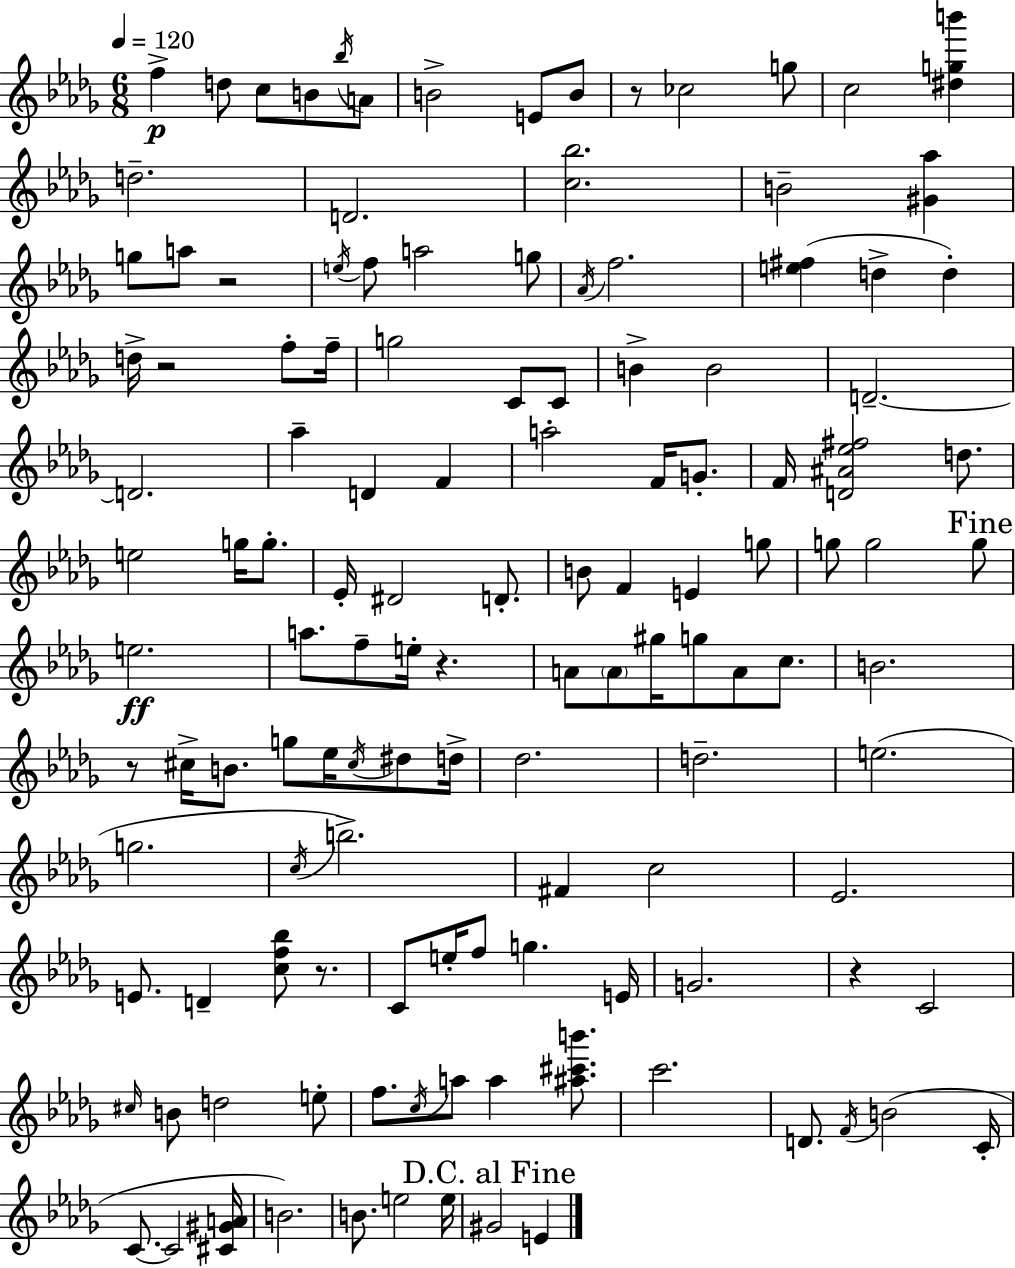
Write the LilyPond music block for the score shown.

{
  \clef treble
  \numericTimeSignature
  \time 6/8
  \key bes \minor
  \tempo 4 = 120
  f''4->\p d''8 c''8 b'8 \acciaccatura { bes''16 } a'8 | b'2-> e'8 b'8 | r8 ces''2 g''8 | c''2 <dis'' g'' b'''>4 | \break d''2.-- | d'2. | <c'' bes''>2. | b'2-- <gis' aes''>4 | \break g''8 a''8 r2 | \acciaccatura { e''16 } f''8 a''2 g''8 | \acciaccatura { aes'16 } f''2. | <e'' fis''>4( d''4-> d''4-.) | \break d''16-> r2 f''8-. f''16-- | g''2 c'8 c'8 | b'4-> b'2 | d'2.--~ | \break d'2. | aes''4-- d'4 f'4 | a''2-. f'16 g'8.-. | f'16 <d' ais' ees'' fis''>2 d''8. | \break e''2 g''16 g''8.-. | ees'16-. dis'2 d'8.-. | b'8 f'4 e'4 g''8 | g''8 g''2 g''8 | \break \once \override Score.RehearsalMark.break-visibility = #begin-of-line-invisible \once \override Score.RehearsalMark.self-alignment-X = #RIGHT \mark "Fine" e''2.\ff | a''8. f''8-- e''16-. r4. | a'8 \parenthesize a'8 gis''16 g''8 a'8 c''8. | b'2. | \break r8 cis''16-> b'8. g''8 ees''16 \acciaccatura { cis''16 } dis''8 d''16-> | des''2. | d''2.-- | e''2.( | \break g''2. | \acciaccatura { c''16 }) b''2.-> | fis'4 c''2 | ees'2. | \break e'8. d'4-- <c'' f'' bes''>8 r8. | c'8 e''16-. f''8 g''4. e'16 | g'2. | r4 c'2 | \break \grace { cis''16 } b'8 d''2 e''8-. | f''8. \acciaccatura { c''16 } a''8 a''4 <ais'' cis''' b'''>8. | c'''2. | d'8. \acciaccatura { f'16 } b'2( c'16-. | \break c'8.~ c'2 <cis' gis' a'>16 | b'2.) | b'8. e''2 e''16 | gis'2 e'4 | \break \once \override Score.RehearsalMark.break-visibility = #begin-of-line-invisible \once \override Score.RehearsalMark.self-alignment-X = #RIGHT \mark "D.C. al Fine" \bar "|."
}